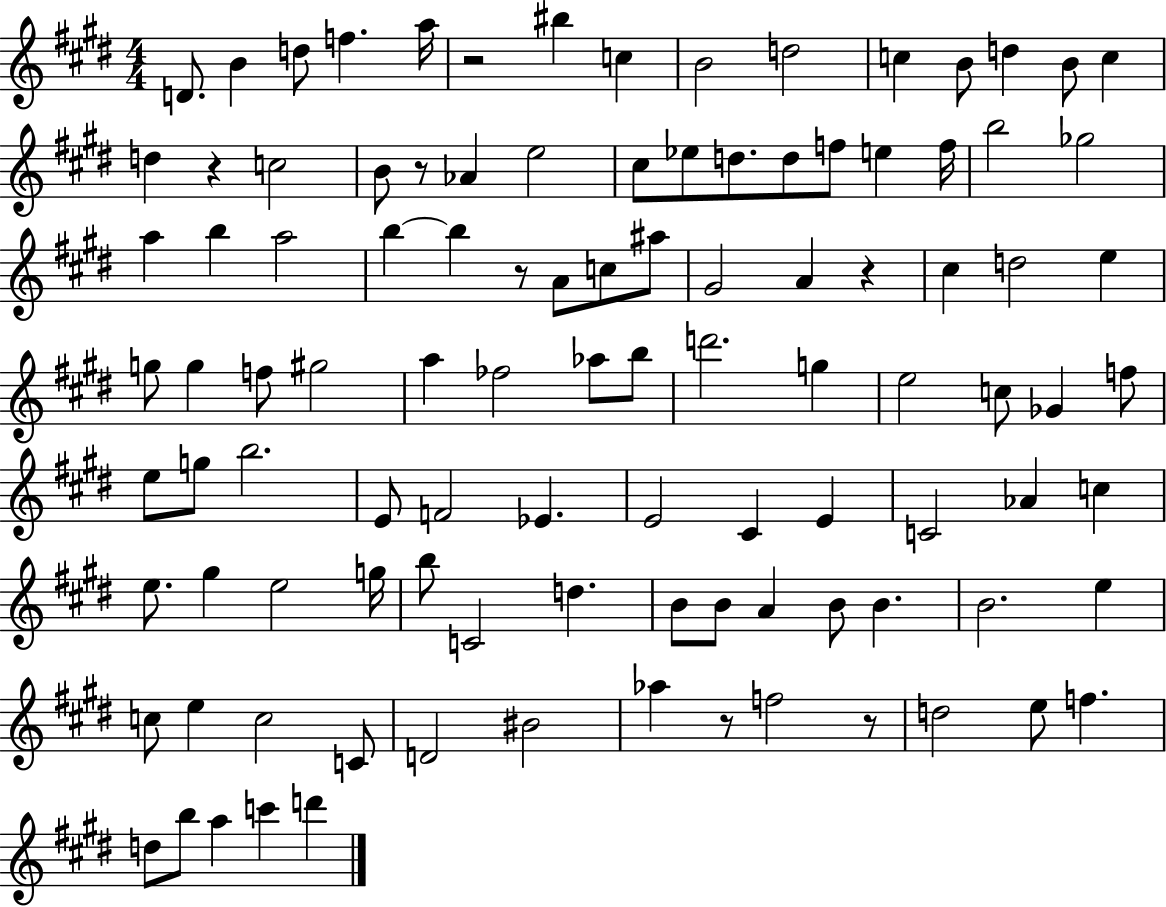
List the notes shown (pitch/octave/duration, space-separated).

D4/e. B4/q D5/e F5/q. A5/s R/h B#5/q C5/q B4/h D5/h C5/q B4/e D5/q B4/e C5/q D5/q R/q C5/h B4/e R/e Ab4/q E5/h C#5/e Eb5/e D5/e. D5/e F5/e E5/q F5/s B5/h Gb5/h A5/q B5/q A5/h B5/q B5/q R/e A4/e C5/e A#5/e G#4/h A4/q R/q C#5/q D5/h E5/q G5/e G5/q F5/e G#5/h A5/q Fb5/h Ab5/e B5/e D6/h. G5/q E5/h C5/e Gb4/q F5/e E5/e G5/e B5/h. E4/e F4/h Eb4/q. E4/h C#4/q E4/q C4/h Ab4/q C5/q E5/e. G#5/q E5/h G5/s B5/e C4/h D5/q. B4/e B4/e A4/q B4/e B4/q. B4/h. E5/q C5/e E5/q C5/h C4/e D4/h B#4/h Ab5/q R/e F5/h R/e D5/h E5/e F5/q. D5/e B5/e A5/q C6/q D6/q